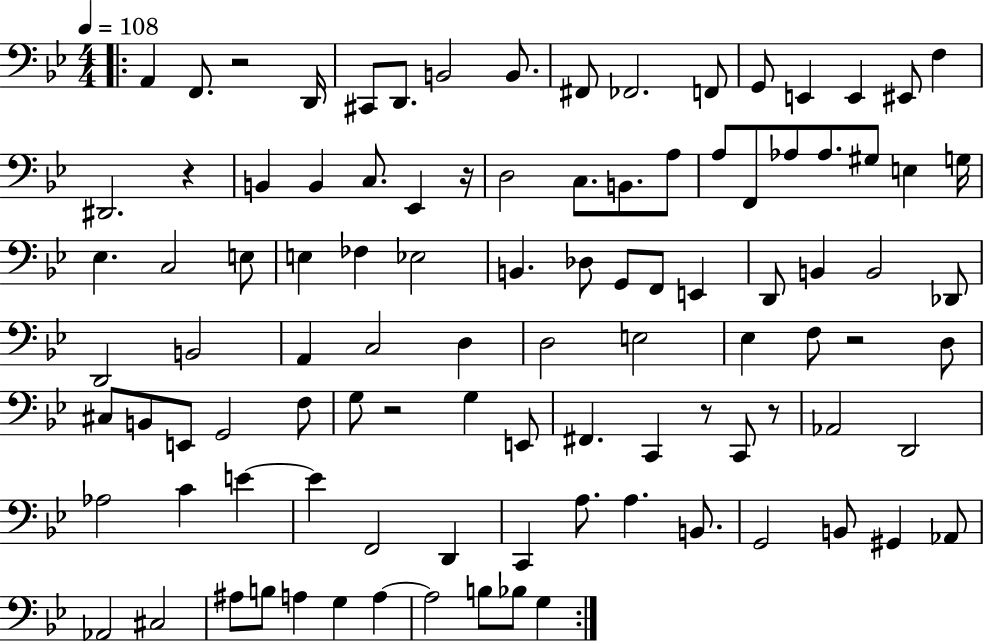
A2/q F2/e. R/h D2/s C#2/e D2/e. B2/h B2/e. F#2/e Fb2/h. F2/e G2/e E2/q E2/q E#2/e F3/q D#2/h. R/q B2/q B2/q C3/e. Eb2/q R/s D3/h C3/e. B2/e. A3/e A3/e F2/e Ab3/e Ab3/e. G#3/e E3/q G3/s Eb3/q. C3/h E3/e E3/q Fb3/q Eb3/h B2/q. Db3/e G2/e F2/e E2/q D2/e B2/q B2/h Db2/e D2/h B2/h A2/q C3/h D3/q D3/h E3/h Eb3/q F3/e R/h D3/e C#3/e B2/e E2/e G2/h F3/e G3/e R/h G3/q E2/e F#2/q. C2/q R/e C2/e R/e Ab2/h D2/h Ab3/h C4/q E4/q E4/q F2/h D2/q C2/q A3/e. A3/q. B2/e. G2/h B2/e G#2/q Ab2/e Ab2/h C#3/h A#3/e B3/e A3/q G3/q A3/q A3/h B3/e Bb3/e G3/q